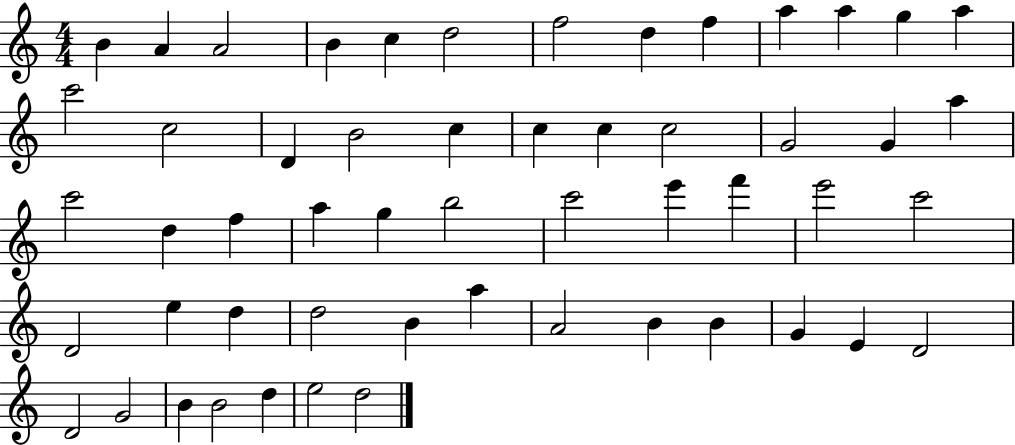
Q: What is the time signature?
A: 4/4